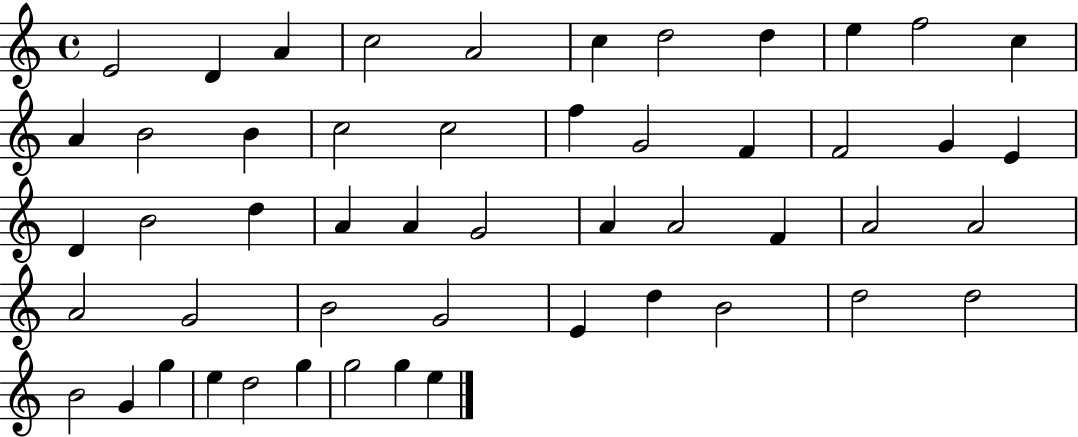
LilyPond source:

{
  \clef treble
  \time 4/4
  \defaultTimeSignature
  \key c \major
  e'2 d'4 a'4 | c''2 a'2 | c''4 d''2 d''4 | e''4 f''2 c''4 | \break a'4 b'2 b'4 | c''2 c''2 | f''4 g'2 f'4 | f'2 g'4 e'4 | \break d'4 b'2 d''4 | a'4 a'4 g'2 | a'4 a'2 f'4 | a'2 a'2 | \break a'2 g'2 | b'2 g'2 | e'4 d''4 b'2 | d''2 d''2 | \break b'2 g'4 g''4 | e''4 d''2 g''4 | g''2 g''4 e''4 | \bar "|."
}